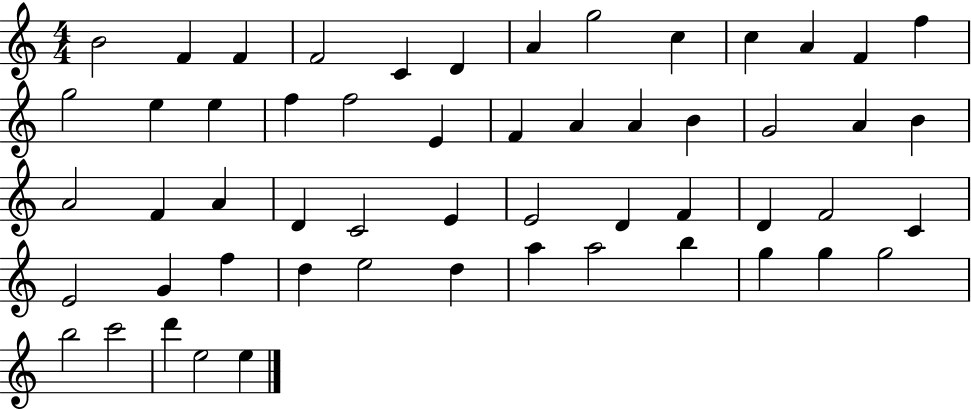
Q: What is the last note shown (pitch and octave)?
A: E5